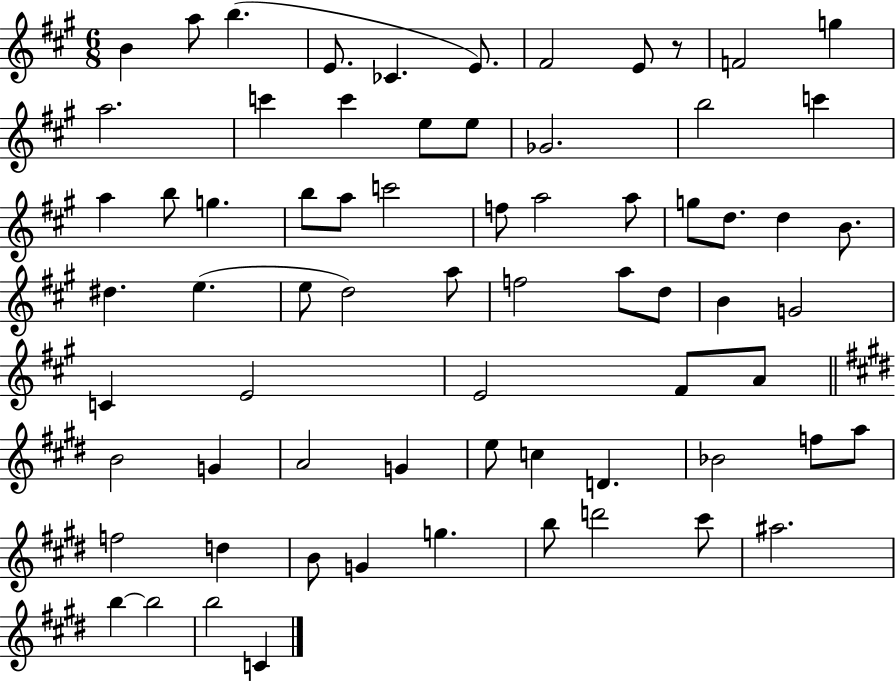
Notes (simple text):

B4/q A5/e B5/q. E4/e. Cb4/q. E4/e. F#4/h E4/e R/e F4/h G5/q A5/h. C6/q C6/q E5/e E5/e Gb4/h. B5/h C6/q A5/q B5/e G5/q. B5/e A5/e C6/h F5/e A5/h A5/e G5/e D5/e. D5/q B4/e. D#5/q. E5/q. E5/e D5/h A5/e F5/h A5/e D5/e B4/q G4/h C4/q E4/h E4/h F#4/e A4/e B4/h G4/q A4/h G4/q E5/e C5/q D4/q. Bb4/h F5/e A5/e F5/h D5/q B4/e G4/q G5/q. B5/e D6/h C#6/e A#5/h. B5/q B5/h B5/h C4/q